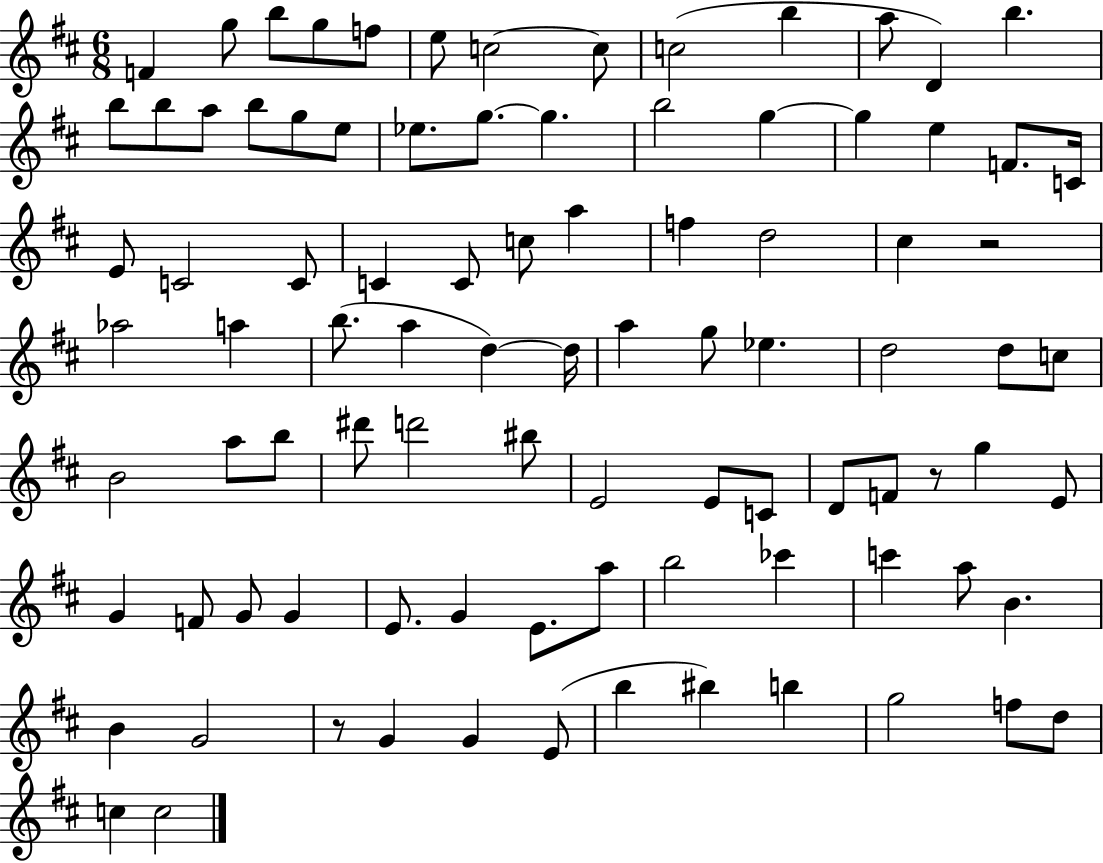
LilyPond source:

{
  \clef treble
  \numericTimeSignature
  \time 6/8
  \key d \major
  f'4 g''8 b''8 g''8 f''8 | e''8 c''2~ c''8 | c''2( b''4 | a''8 d'4) b''4. | \break b''8 b''8 a''8 b''8 g''8 e''8 | ees''8. g''8.~ g''4. | b''2 g''4~ | g''4 e''4 f'8. c'16 | \break e'8 c'2 c'8 | c'4 c'8 c''8 a''4 | f''4 d''2 | cis''4 r2 | \break aes''2 a''4 | b''8.( a''4 d''4~) d''16 | a''4 g''8 ees''4. | d''2 d''8 c''8 | \break b'2 a''8 b''8 | dis'''8 d'''2 bis''8 | e'2 e'8 c'8 | d'8 f'8 r8 g''4 e'8 | \break g'4 f'8 g'8 g'4 | e'8. g'4 e'8. a''8 | b''2 ces'''4 | c'''4 a''8 b'4. | \break b'4 g'2 | r8 g'4 g'4 e'8( | b''4 bis''4) b''4 | g''2 f''8 d''8 | \break c''4 c''2 | \bar "|."
}